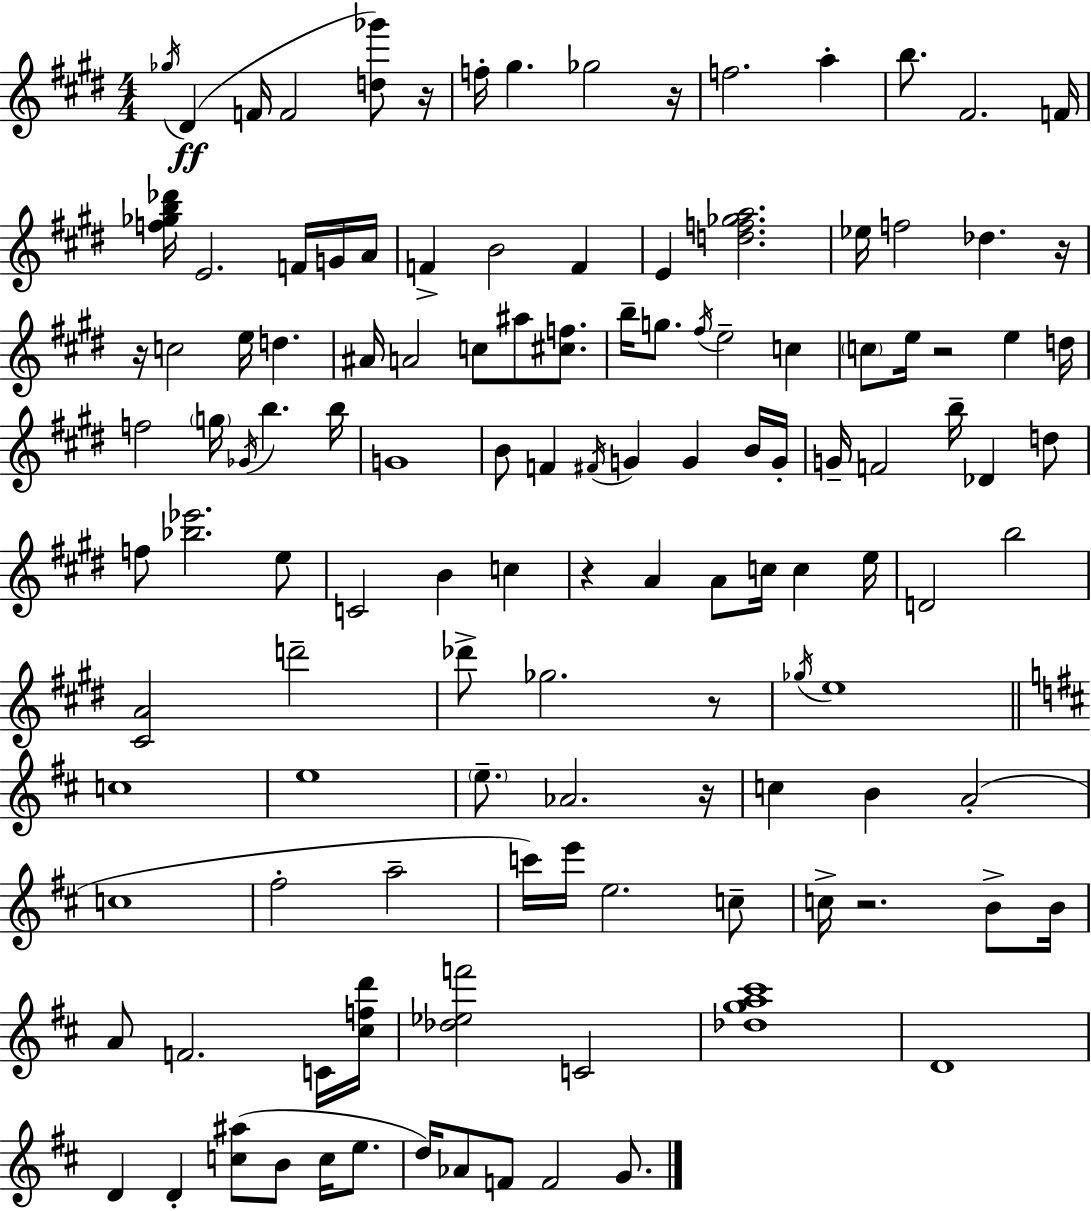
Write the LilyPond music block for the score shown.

{
  \clef treble
  \numericTimeSignature
  \time 4/4
  \key e \major
  \acciaccatura { ges''16 }(\ff dis'4 f'16 f'2 <d'' ges'''>8) r16 | f''16-. gis''4. ges''2 r16 | f''2. a''4-. | b''8. fis'2. f'16 | \break <f'' ges'' b'' des'''>16 e'2. f'16 g'16 a'16 | f'4-> b'2 f'4 | e'4 <d'' f'' ges'' a''>2. | ees''16 f''2 des''4. r16 | \break r16 c''2 e''16 d''4. | ais'16 a'2 c''8 ais''8 <cis'' f''>8. | b''16-- g''8. \acciaccatura { fis''16 } e''2-- c''4 | \parenthesize c''8 e''16 r2 e''4 d''16 | \break f''2 \parenthesize g''16 \acciaccatura { ges'16 } b''4. b''16 | g'1 | b'8 f'4 \acciaccatura { fis'16 } g'4 g'4 b'16 g'16-. | g'16-- f'2 b''16-- des'4 d''8 | \break f''8 <bes'' ees'''>2. e''8 | c'2 b'4 c''4 | r4 a'4 a'8 c''16 c''4 e''16 | d'2 b''2 | \break <cis' a'>2 d'''2-- | des'''8-> ges''2. r8 | \acciaccatura { ges''16 } e''1 | \bar "||" \break \key d \major c''1 | e''1 | \parenthesize e''8.-- aes'2. r16 | c''4 b'4 a'2-.( | \break c''1 | fis''2-. a''2-- | c'''16) e'''16 e''2. c''8-- | c''16-> r2. b'8-> b'16 | \break a'8 f'2. c'16 <cis'' f'' d'''>16 | <des'' ees'' f'''>2 c'2 | <des'' g'' a'' cis'''>1 | d'1 | \break d'4 d'4-. <c'' ais''>8( b'8 c''16 e''8. | d''16) aes'8 f'8 f'2 g'8. | \bar "|."
}